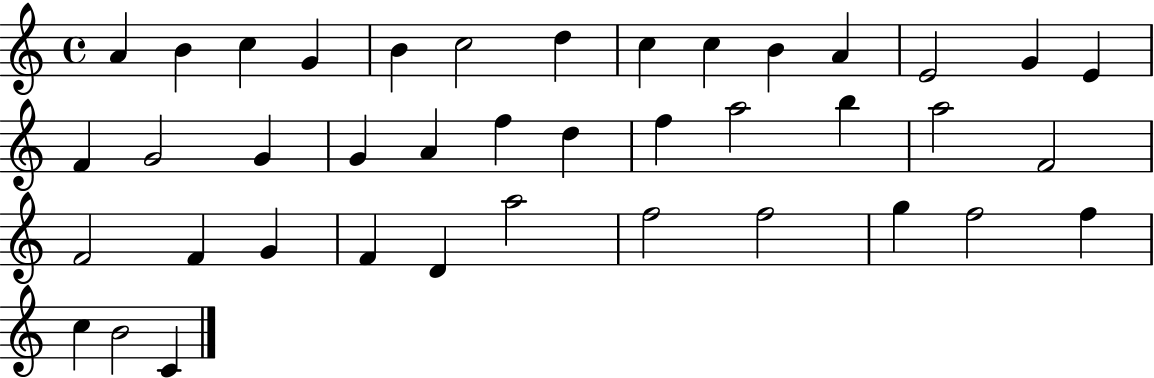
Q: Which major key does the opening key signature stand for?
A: C major